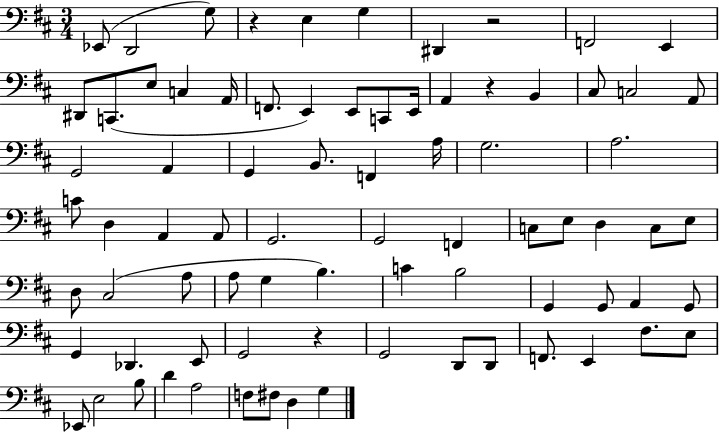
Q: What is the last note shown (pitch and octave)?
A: G3